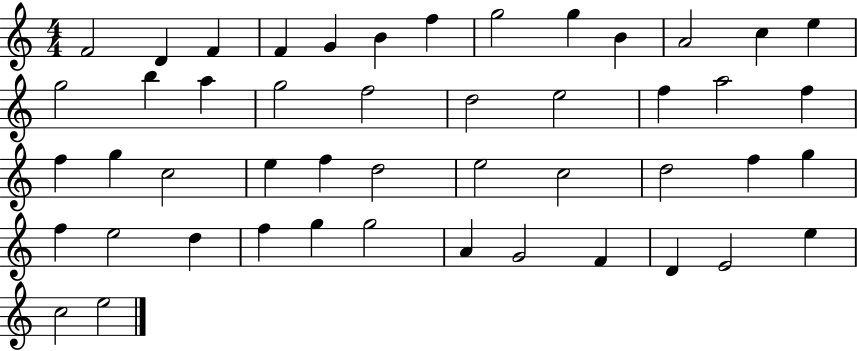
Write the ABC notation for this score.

X:1
T:
M:4/4
L:1/8
K:C
F4 D2 F2 | F2 G2 B2 f2 | g4 g2 B2 | A4 c2 e2 |
g4 b2 a2 | g4 f4 | d4 e4 | f2 a4 f2 |
f2 g2 c4 | e2 f2 d4 | e4 c4 | d4 f2 g2 |
f2 e4 d2 | f2 g2 g4 | A2 G4 F2 | D2 E4 e2 |
c4 e4 |]